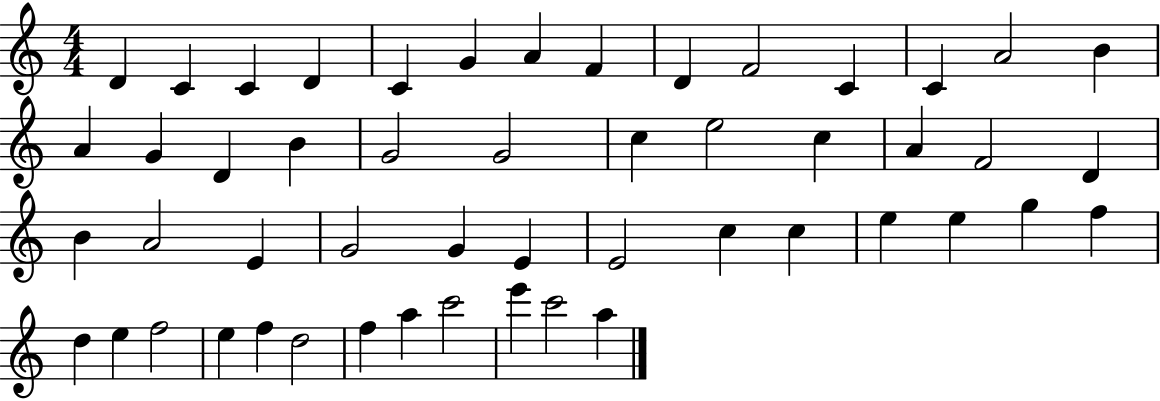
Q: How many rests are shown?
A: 0